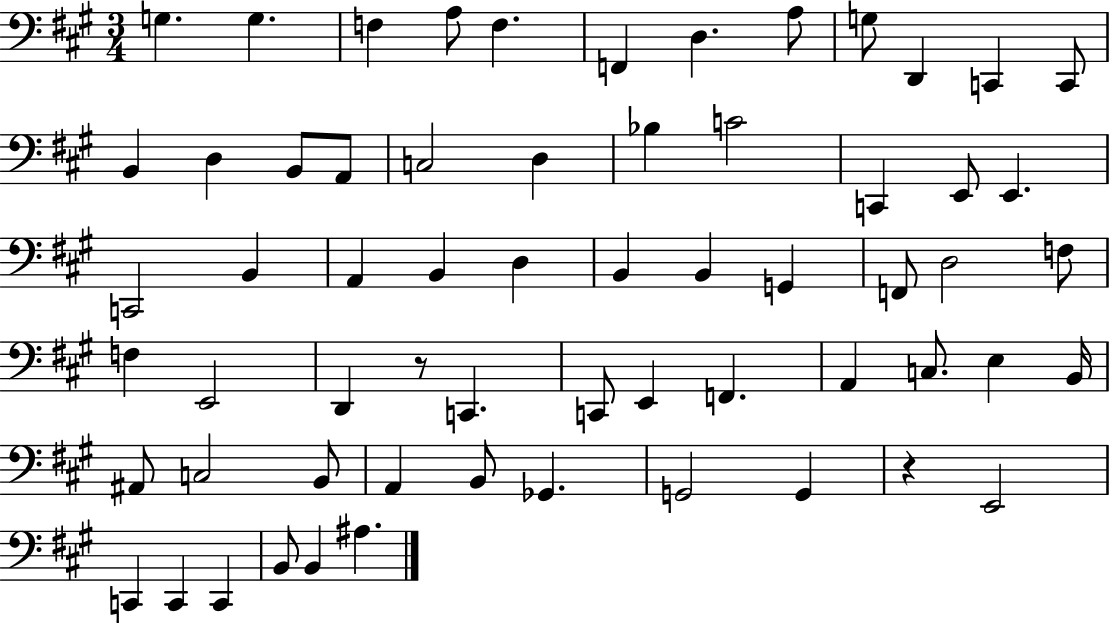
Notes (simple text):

G3/q. G3/q. F3/q A3/e F3/q. F2/q D3/q. A3/e G3/e D2/q C2/q C2/e B2/q D3/q B2/e A2/e C3/h D3/q Bb3/q C4/h C2/q E2/e E2/q. C2/h B2/q A2/q B2/q D3/q B2/q B2/q G2/q F2/e D3/h F3/e F3/q E2/h D2/q R/e C2/q. C2/e E2/q F2/q. A2/q C3/e. E3/q B2/s A#2/e C3/h B2/e A2/q B2/e Gb2/q. G2/h G2/q R/q E2/h C2/q C2/q C2/q B2/e B2/q A#3/q.